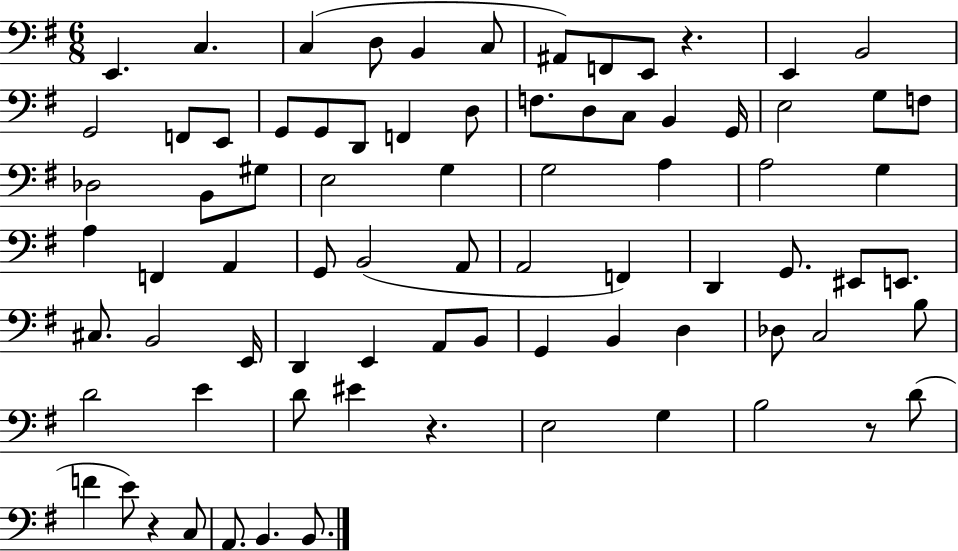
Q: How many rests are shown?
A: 4